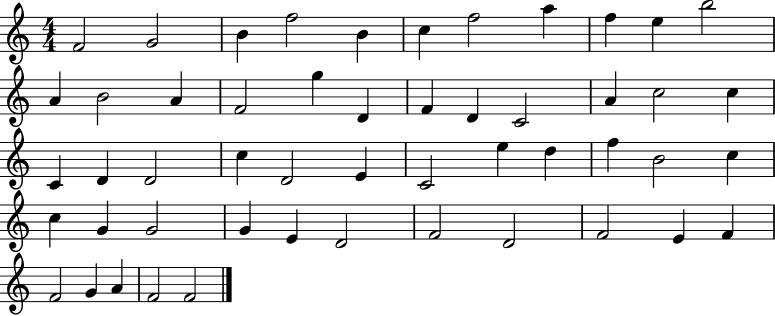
{
  \clef treble
  \numericTimeSignature
  \time 4/4
  \key c \major
  f'2 g'2 | b'4 f''2 b'4 | c''4 f''2 a''4 | f''4 e''4 b''2 | \break a'4 b'2 a'4 | f'2 g''4 d'4 | f'4 d'4 c'2 | a'4 c''2 c''4 | \break c'4 d'4 d'2 | c''4 d'2 e'4 | c'2 e''4 d''4 | f''4 b'2 c''4 | \break c''4 g'4 g'2 | g'4 e'4 d'2 | f'2 d'2 | f'2 e'4 f'4 | \break f'2 g'4 a'4 | f'2 f'2 | \bar "|."
}